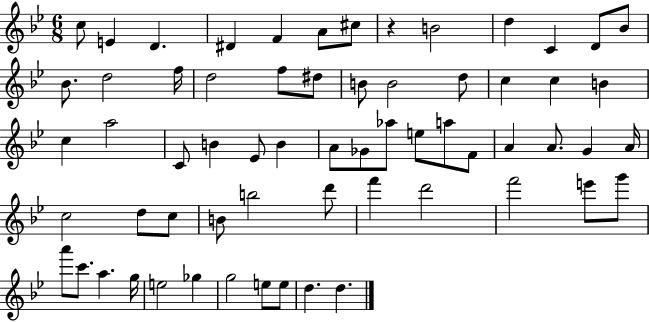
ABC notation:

X:1
T:
M:6/8
L:1/8
K:Bb
c =E2 D3 | ^D2 F2 A ^c | z2 =B4 | d2 C2 D B |
B3/2 d4 f/2 | d4 f ^d | =B =B4 d | c2 c2 =B2 |
c2 a4 | C =B2 E =B2 | A _G _a =e =a F | A2 A3/2 G2 A/2 |
c4 d c | =B =b4 d' | f'2 d'4 | f'4 =e' g' |
a' c'3/2 a3 g/2 | =e4 _g2 | g4 =e =e | d3 d3 |]